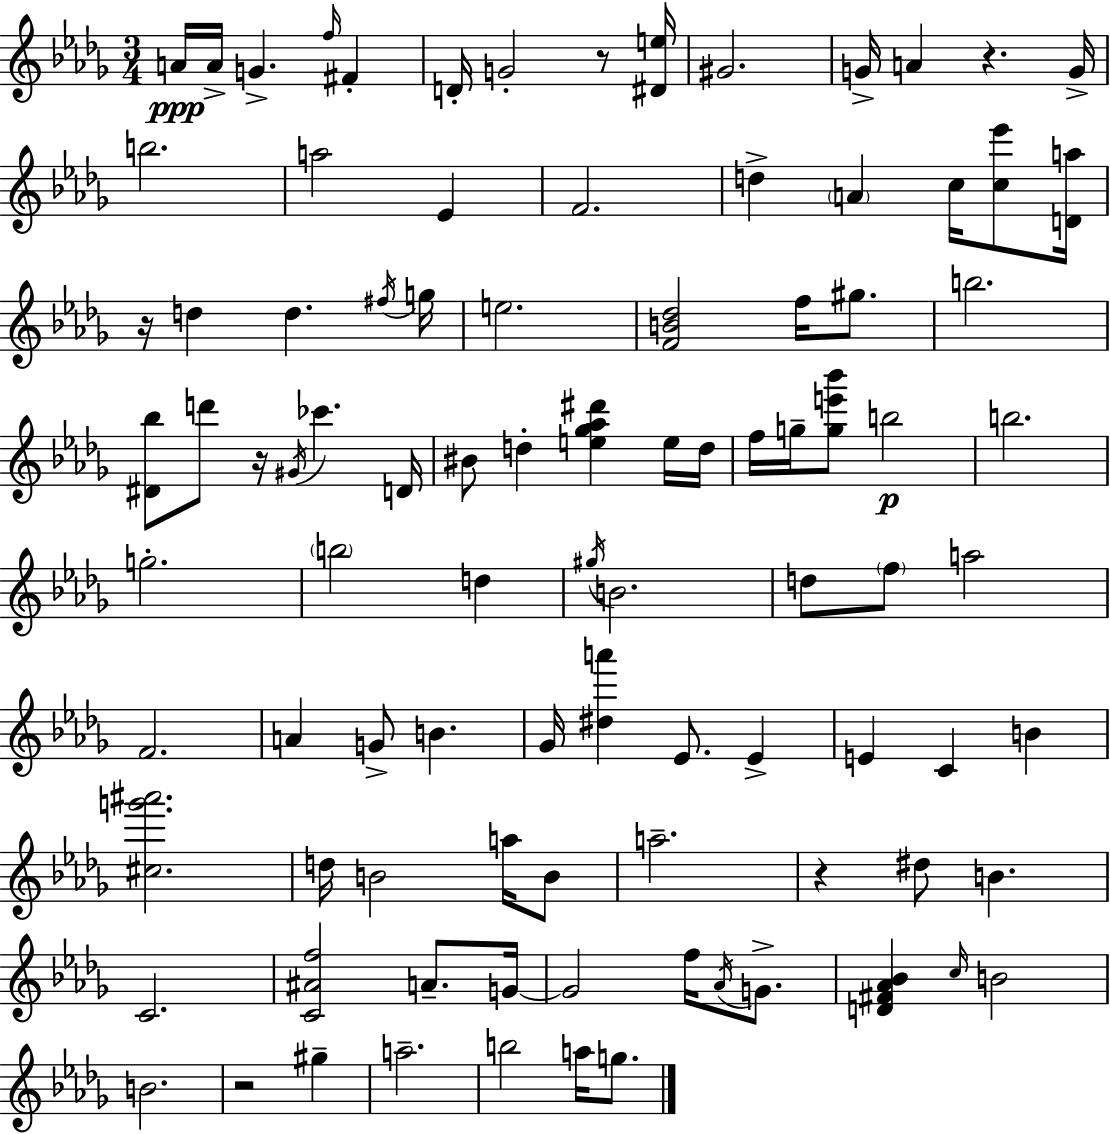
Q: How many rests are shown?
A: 6